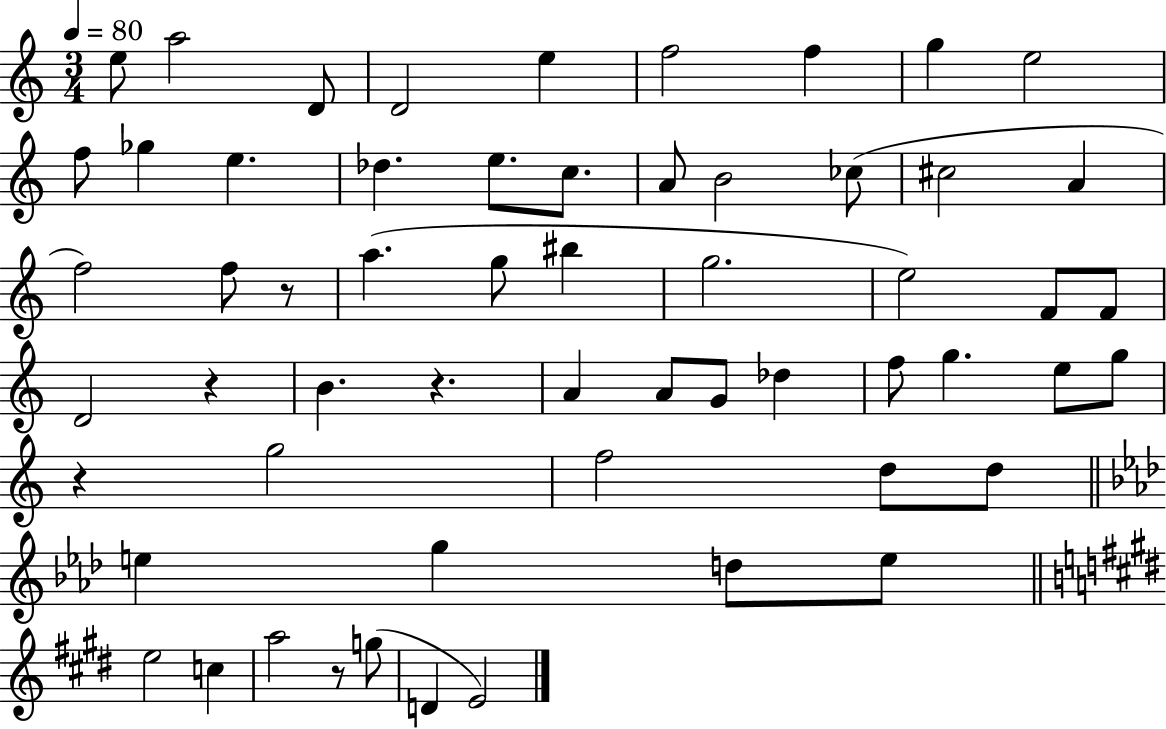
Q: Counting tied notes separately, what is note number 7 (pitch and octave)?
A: F5